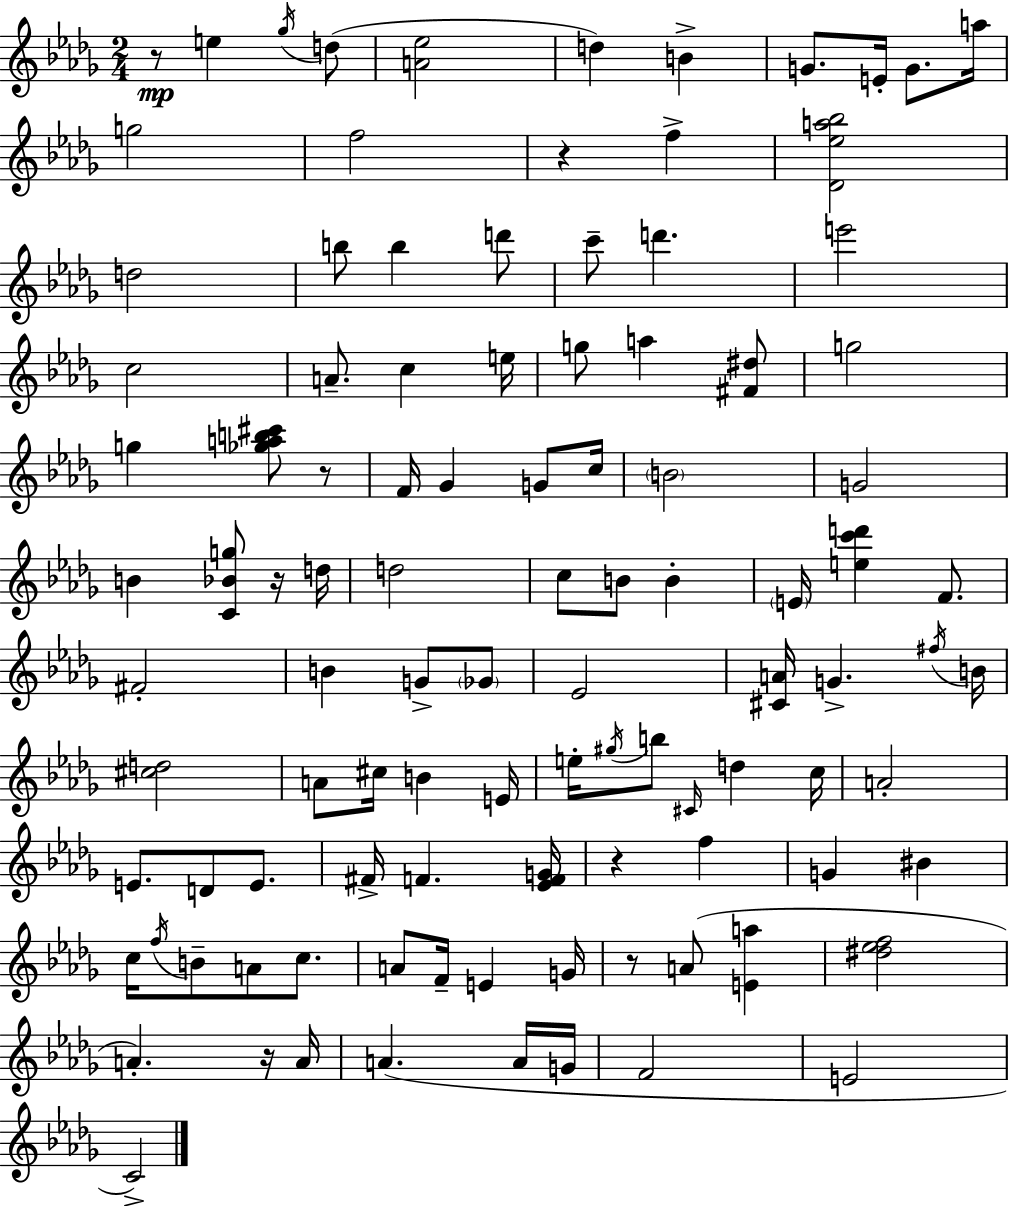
R/e E5/q {Gb5/s} D5/e [A4,Eb5]/h D5/q B4/q G4/e. E4/s G4/e. A5/s G5/h F5/h R/q F5/q [Db4,Eb5,A5,Bb5]/h D5/h B5/e B5/q D6/e C6/e D6/q. E6/h C5/h A4/e. C5/q E5/s G5/e A5/q [F#4,D#5]/e G5/h G5/q [Gb5,A5,B5,C#6]/e R/e F4/s Gb4/q G4/e C5/s B4/h G4/h B4/q [C4,Bb4,G5]/e R/s D5/s D5/h C5/e B4/e B4/q E4/s [E5,C6,D6]/q F4/e. F#4/h B4/q G4/e Gb4/e Eb4/h [C#4,A4]/s G4/q. {F#5/s} B4/s [C#5,D5]/h A4/e C#5/s B4/q E4/s E5/s {G#5/s} B5/e {C#4/s} D5/q C5/s A4/h E4/e. D4/e E4/e. F#4/s F4/q. [Eb4,F4,G4]/s R/q F5/q G4/q B#4/q C5/s {F5/s} B4/e A4/e C5/e. A4/e F4/s E4/q G4/s R/e A4/e [E4,A5]/q [D#5,Eb5,F5]/h A4/q. R/s A4/s A4/q. A4/s G4/s F4/h E4/h C4/h